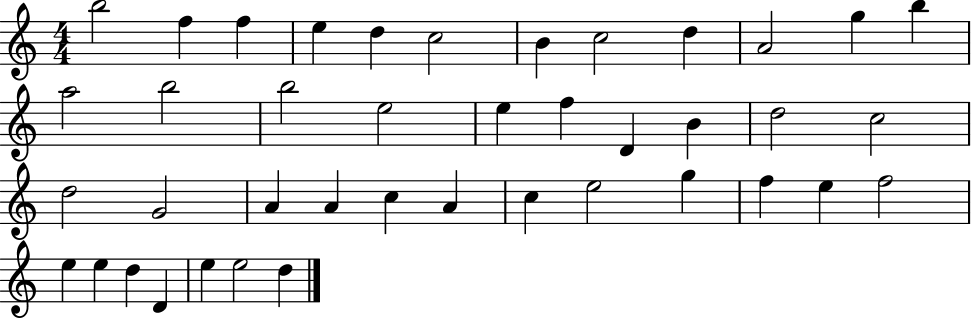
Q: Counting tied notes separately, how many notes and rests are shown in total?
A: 41